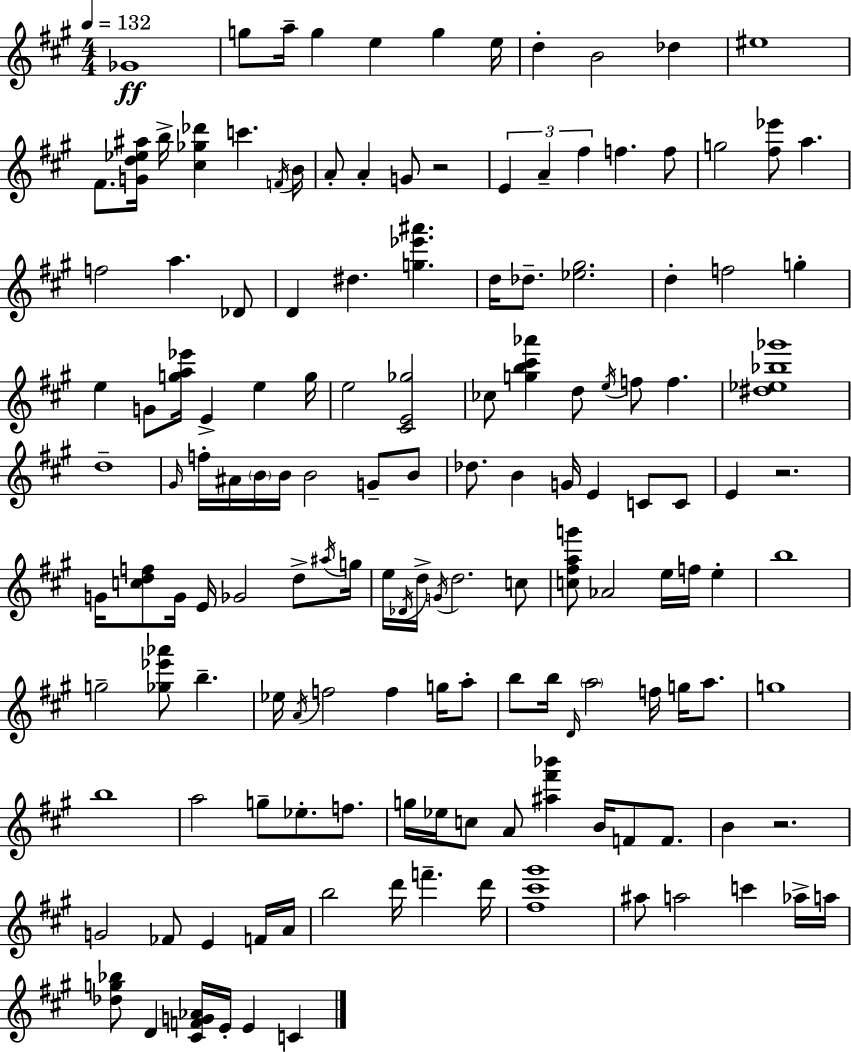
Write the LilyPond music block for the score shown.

{
  \clef treble
  \numericTimeSignature
  \time 4/4
  \key a \major
  \tempo 4 = 132
  ges'1\ff | g''8 a''16-- g''4 e''4 g''4 e''16 | d''4-. b'2 des''4 | eis''1 | \break fis'8. <g' d'' ees'' ais''>16 b''16-> <cis'' ges'' des'''>4 c'''4. \acciaccatura { f'16 } b'16 | a'8-. a'4-. g'8 r2 | \tuplet 3/2 { e'4 a'4-- fis''4 } f''4. f''8 | g''2 <fis'' ees'''>8 a''4. | \break f''2 a''4. des'8 | d'4 dis''4. <g'' ees''' ais'''>4. | d''16 des''8.-- <ees'' gis''>2. | d''4-. f''2 g''4-. | \break e''4 g'8 <g'' a'' ees'''>16 e'4-> e''4 g''16 | e''2 <cis' e' ges''>2 | ces''8 <g'' b'' cis''' aes'''>4 d''8 \acciaccatura { e''16 } f''8 f''4. | <dis'' ees'' bes'' ges'''>1 | \break d''1-- | \grace { gis'16 } f''16-. ais'16 \parenthesize b'16 b'16 b'2 g'8-- b'8 | des''8. b'4 g'16 e'4 c'8 c'8 | e'4 r2. | \break g'16 <c'' d'' f''>8 g'16 e'16 ges'2 d''8-> \acciaccatura { ais''16 } g''16 | e''16 \acciaccatura { des'16 } d''16-> \acciaccatura { g'16 } d''2. c''8 | <c'' fis'' a'' g'''>8 aes'2 e''16 f''16 e''4-. | b''1 | \break g''2-- <ges'' ees''' aes'''>8 b''4.-- | ees''16 \acciaccatura { a'16 } f''2 f''4 g''16 a''8-. | b''8 b''16 \grace { d'16 } \parenthesize a''2 f''16 g''16 a''8. | g''1 | \break b''1 | a''2 g''8-- ees''8.-. f''8. | g''16 ees''16 c''8 a'8 <ais'' fis''' bes'''>4 b'16 f'8 f'8. | b'4 r2. | \break g'2 fes'8 e'4 f'16 a'16 | b''2 d'''16 f'''4.-- d'''16 | <fis'' cis''' gis'''>1 | ais''8 a''2 c'''4 aes''16-> a''16 | \break <des'' g'' bes''>8 d'4 <cis' f' g' aes'>16 e'16-. e'4 c'4 | \bar "|."
}